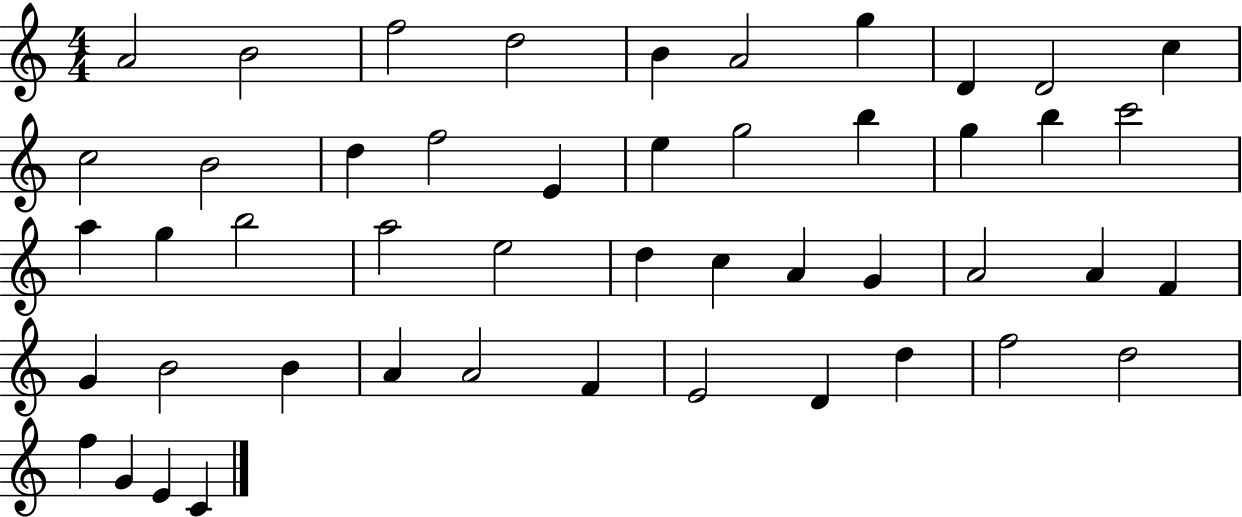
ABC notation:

X:1
T:
M:4/4
L:1/8
K:C
A4 B4 | f4 d4 | B2 A4 g2 | D2 D4 c2 |
c4 B4 | d2 f4 E2 | e2 g4 b2 | g2 b2 c'4 |
a2 g2 b4 | a4 e4 | d2 c2 A2 G2 | A4 A2 F2 |
G2 B4 B2 | A2 A4 F2 | E4 D2 d2 | f4 d4 |
f2 G2 E2 C2 |]